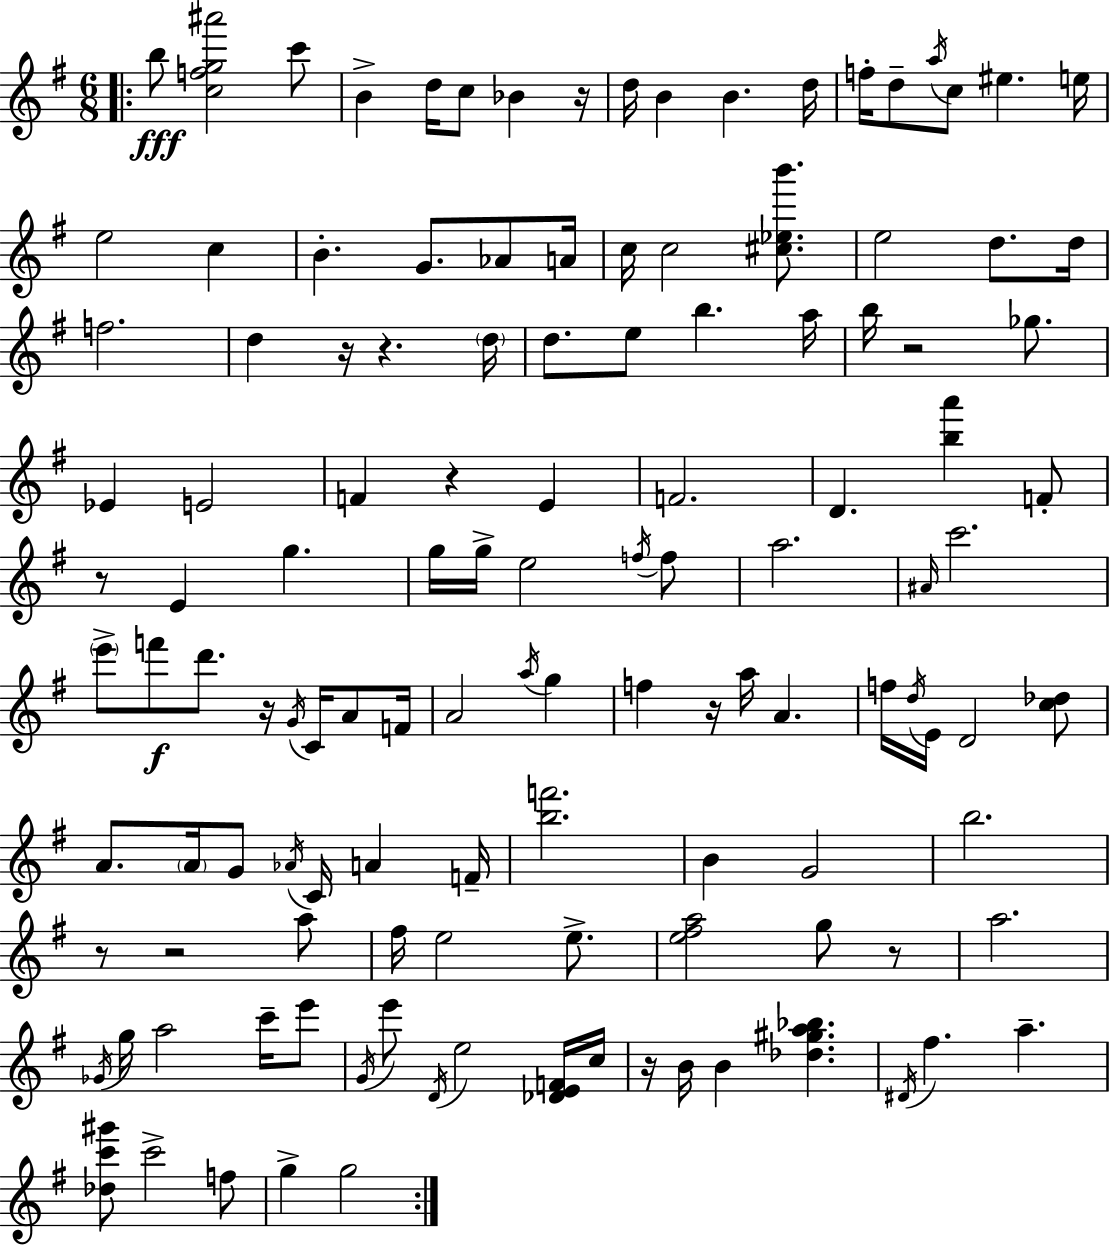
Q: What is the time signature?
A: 6/8